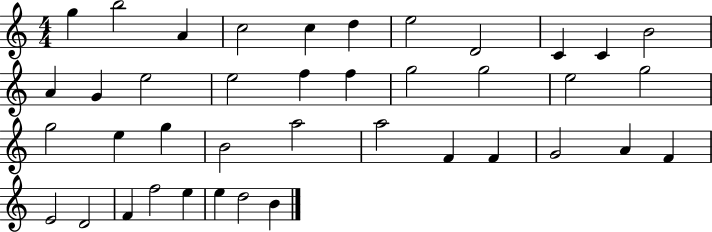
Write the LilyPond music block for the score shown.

{
  \clef treble
  \numericTimeSignature
  \time 4/4
  \key c \major
  g''4 b''2 a'4 | c''2 c''4 d''4 | e''2 d'2 | c'4 c'4 b'2 | \break a'4 g'4 e''2 | e''2 f''4 f''4 | g''2 g''2 | e''2 g''2 | \break g''2 e''4 g''4 | b'2 a''2 | a''2 f'4 f'4 | g'2 a'4 f'4 | \break e'2 d'2 | f'4 f''2 e''4 | e''4 d''2 b'4 | \bar "|."
}